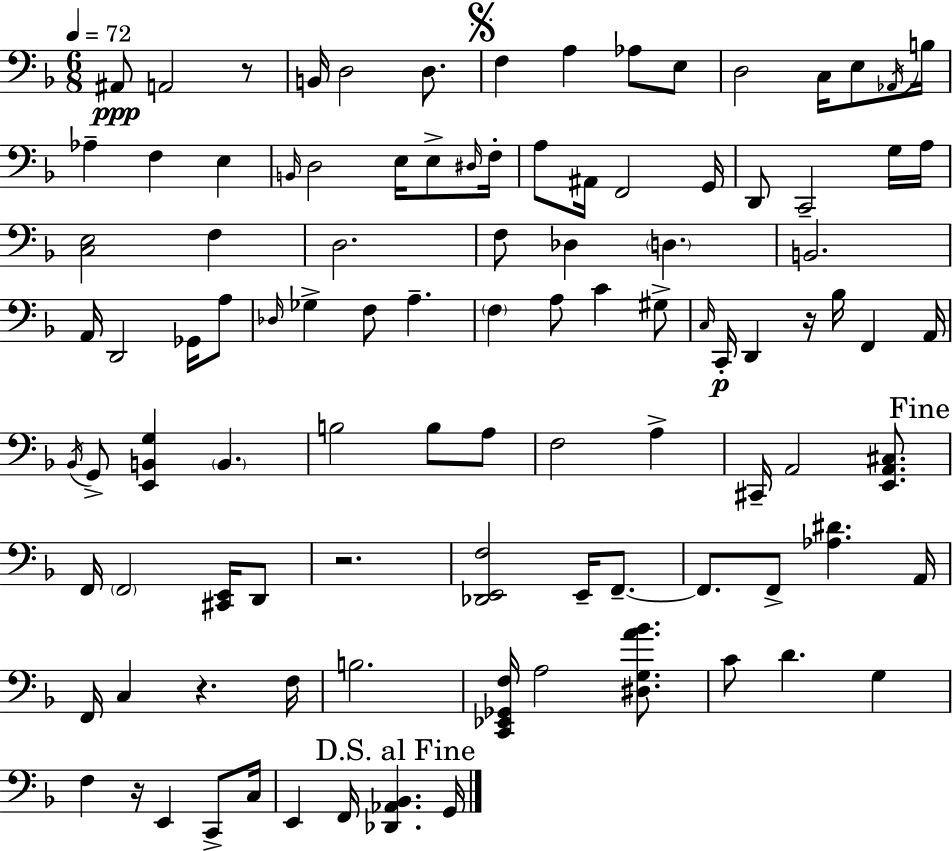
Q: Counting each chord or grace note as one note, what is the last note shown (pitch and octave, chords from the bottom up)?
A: G2